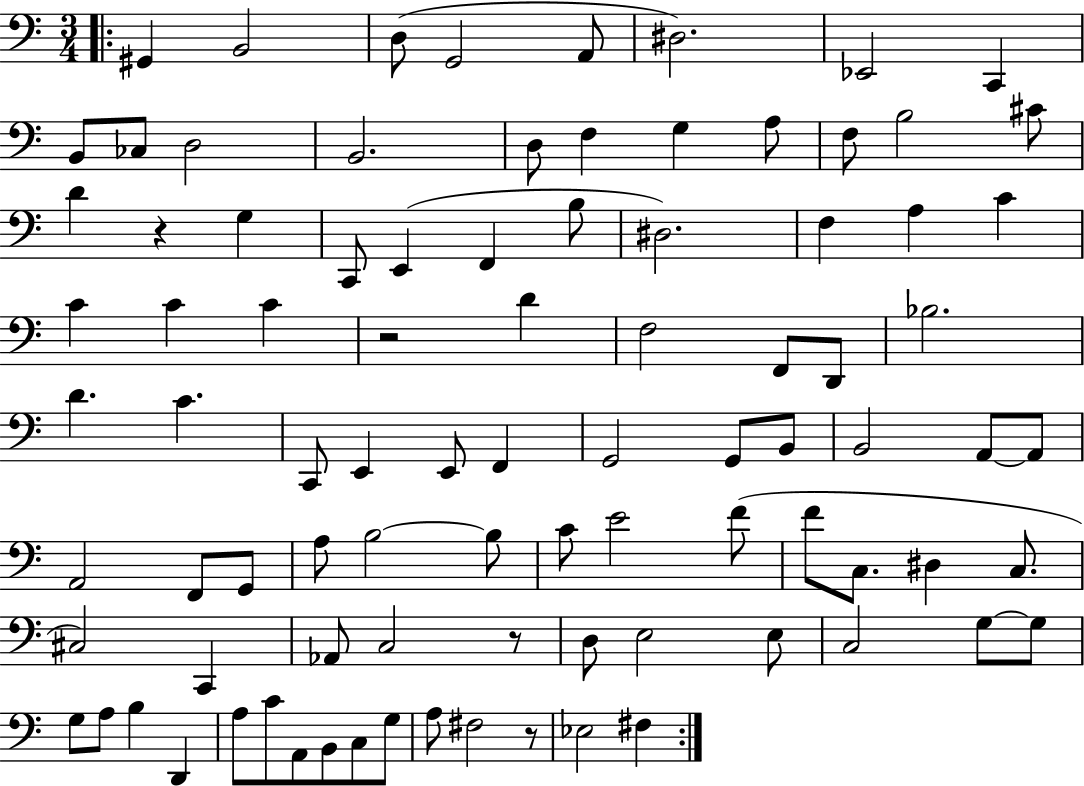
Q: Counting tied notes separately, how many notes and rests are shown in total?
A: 90